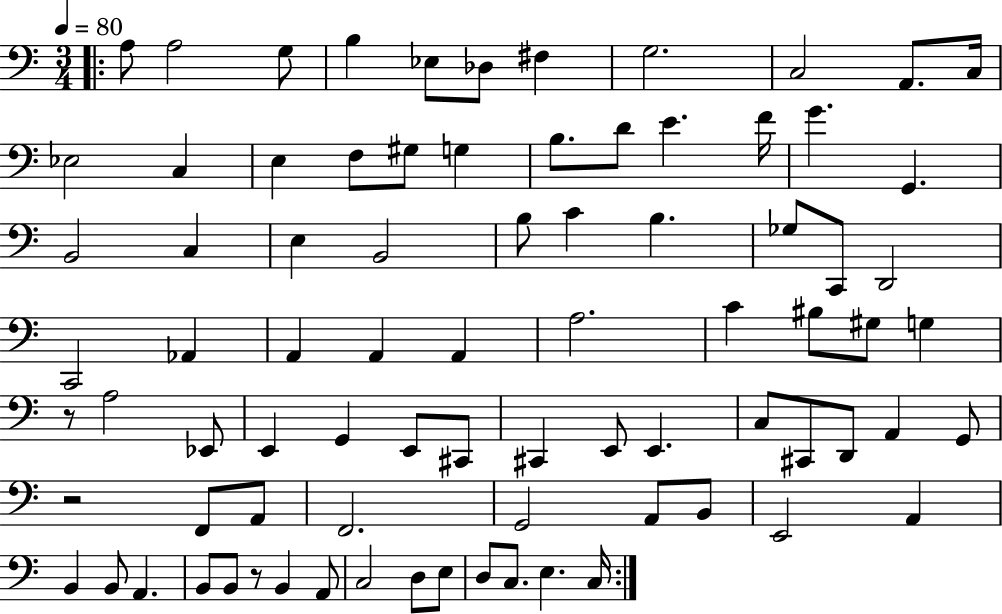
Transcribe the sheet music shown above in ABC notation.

X:1
T:
M:3/4
L:1/8
Q:1/4=80
K:C clef=bass
|: A, A,4 G, | B,2 _E, _D, ^F,2 | G,6 | C,4 A,,3/2 C,/2 |
_E,4 C,2 | E,2 F, ^G, =G,2 | B,3/2 D E3 F/2 | G3 G,,3 |
B,,4 C,2 | E,2 B,,4 | B, C2 B,3 | _G, C,, D,,4 |
C,,4 _A,,2 | A,,2 A,,2 A,,2 | A,6 | C2 ^B, ^G, =G,2 |
z A,4 _E,, | E,,2 G,,2 E,, ^C,, | ^C,,2 E,, E,,3 | C, ^C,, D,, A,,2 G,, |
z4 F,, A,, | F,,6 | G,,4 A,, B,, | E,,4 A,,2 |
B,,2 B,, A,,3 | B,, B,, z B,,2 A,, | C,4 D, E, | D, C,3/2 E,3 C,/2 :|